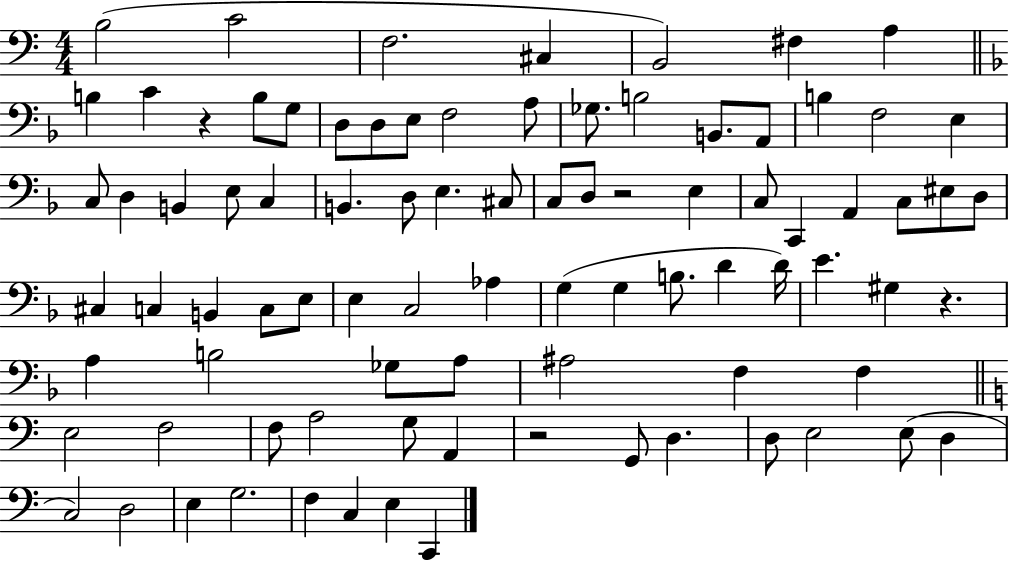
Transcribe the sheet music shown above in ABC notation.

X:1
T:
M:4/4
L:1/8
K:C clef=bass
(B,4 C4 | F,6 ^C,2 | B,,4) ^F,2 A,2 ||
K:Dm clef=bass
=B,2 C2 z2 =B, G, | D, D, E, F,4 A, | _G,3/2 =B,4 =B,,3/2 A,, | =B,2 F,4 E,2 |
C, D,2 =B,,2 E, C,2 | =B,,3 D, E,3 ^C, | C, D, z4 E,2 | C, C,,2 A,,2 C, ^E, D, |
^C,2 =C,2 =B,,2 =C, E, | E,2 C,4 _A,2 | (G,2 G,2 =B,3/2 D2 D/2) | E3 ^G,2 z3 |
A,2 =B,4 _G, A, | ^A,4 F,2 F,2 ||
K:C clef=bass
E,4 F,4 | F, A,4 G, A,,2 | z4 G,, D,3 | D, E,4 (E, D,2 |
C,4) D,4 | E,2 G,6 | F,2 C,2 E,2 C,,2 |]